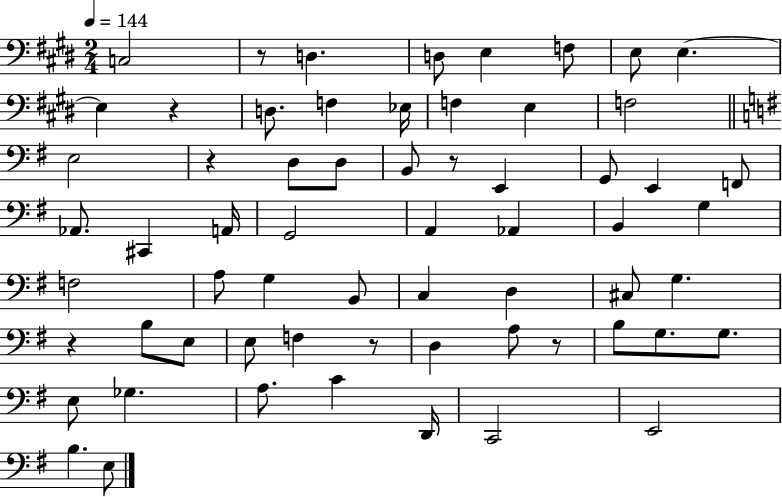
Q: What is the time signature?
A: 2/4